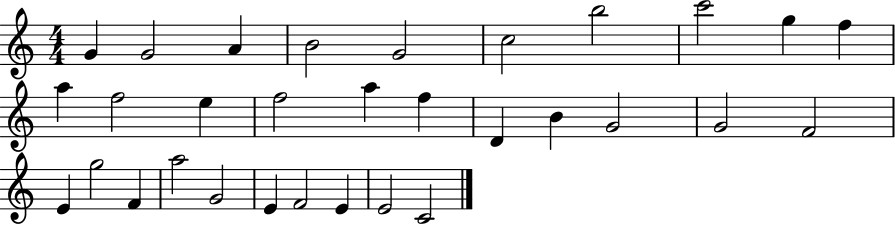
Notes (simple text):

G4/q G4/h A4/q B4/h G4/h C5/h B5/h C6/h G5/q F5/q A5/q F5/h E5/q F5/h A5/q F5/q D4/q B4/q G4/h G4/h F4/h E4/q G5/h F4/q A5/h G4/h E4/q F4/h E4/q E4/h C4/h